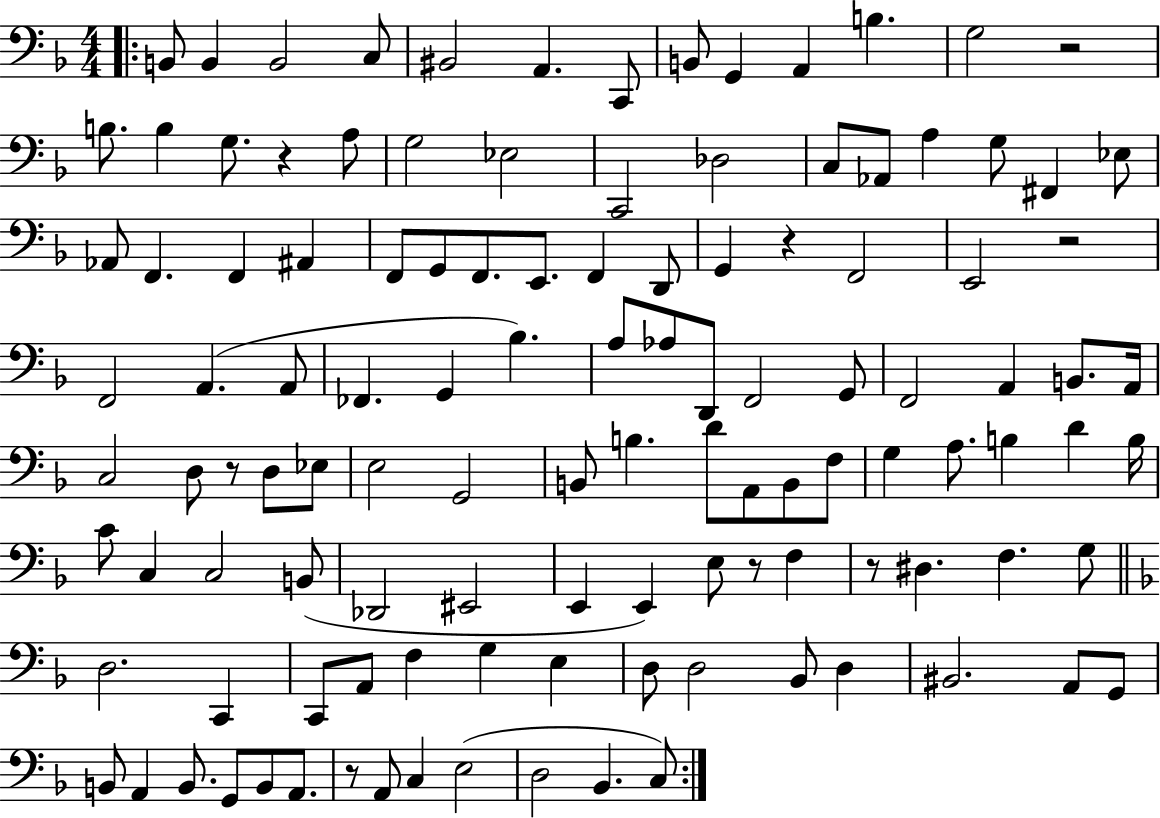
B2/e B2/q B2/h C3/e B#2/h A2/q. C2/e B2/e G2/q A2/q B3/q. G3/h R/h B3/e. B3/q G3/e. R/q A3/e G3/h Eb3/h C2/h Db3/h C3/e Ab2/e A3/q G3/e F#2/q Eb3/e Ab2/e F2/q. F2/q A#2/q F2/e G2/e F2/e. E2/e. F2/q D2/e G2/q R/q F2/h E2/h R/h F2/h A2/q. A2/e Fb2/q. G2/q Bb3/q. A3/e Ab3/e D2/e F2/h G2/e F2/h A2/q B2/e. A2/s C3/h D3/e R/e D3/e Eb3/e E3/h G2/h B2/e B3/q. D4/e A2/e B2/e F3/e G3/q A3/e. B3/q D4/q B3/s C4/e C3/q C3/h B2/e Db2/h E#2/h E2/q E2/q E3/e R/e F3/q R/e D#3/q. F3/q. G3/e D3/h. C2/q C2/e A2/e F3/q G3/q E3/q D3/e D3/h Bb2/e D3/q B#2/h. A2/e G2/e B2/e A2/q B2/e. G2/e B2/e A2/e. R/e A2/e C3/q E3/h D3/h Bb2/q. C3/e